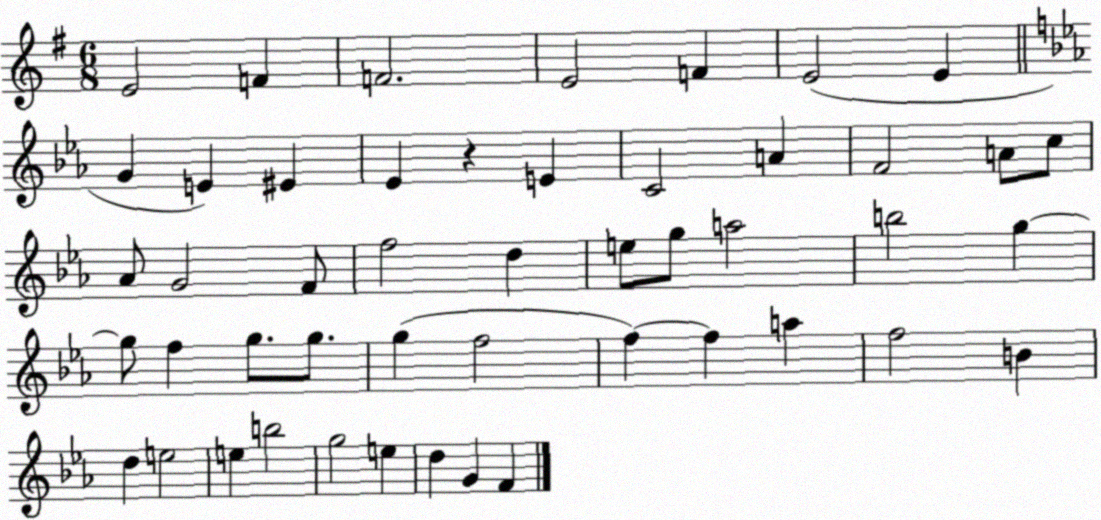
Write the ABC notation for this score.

X:1
T:
M:6/8
L:1/8
K:G
E4 =F2 | =F6 | E4 =F2 | (E4 E2 ||
K:Eb
G2 =E2) ^E2 | E2 z2 =E2 | C4 =A2 | F4 =A c |
A G4 F | f4 d2 | =e g =a4 | =b4 g2- |
g f2 g3/2 g3/2 | (g2 f4 | f2-) f2 =a2 | f4 =B2 |
d2 =e4 | =e2 =b4 | g4 =e2 | d2 G2 F2 |]